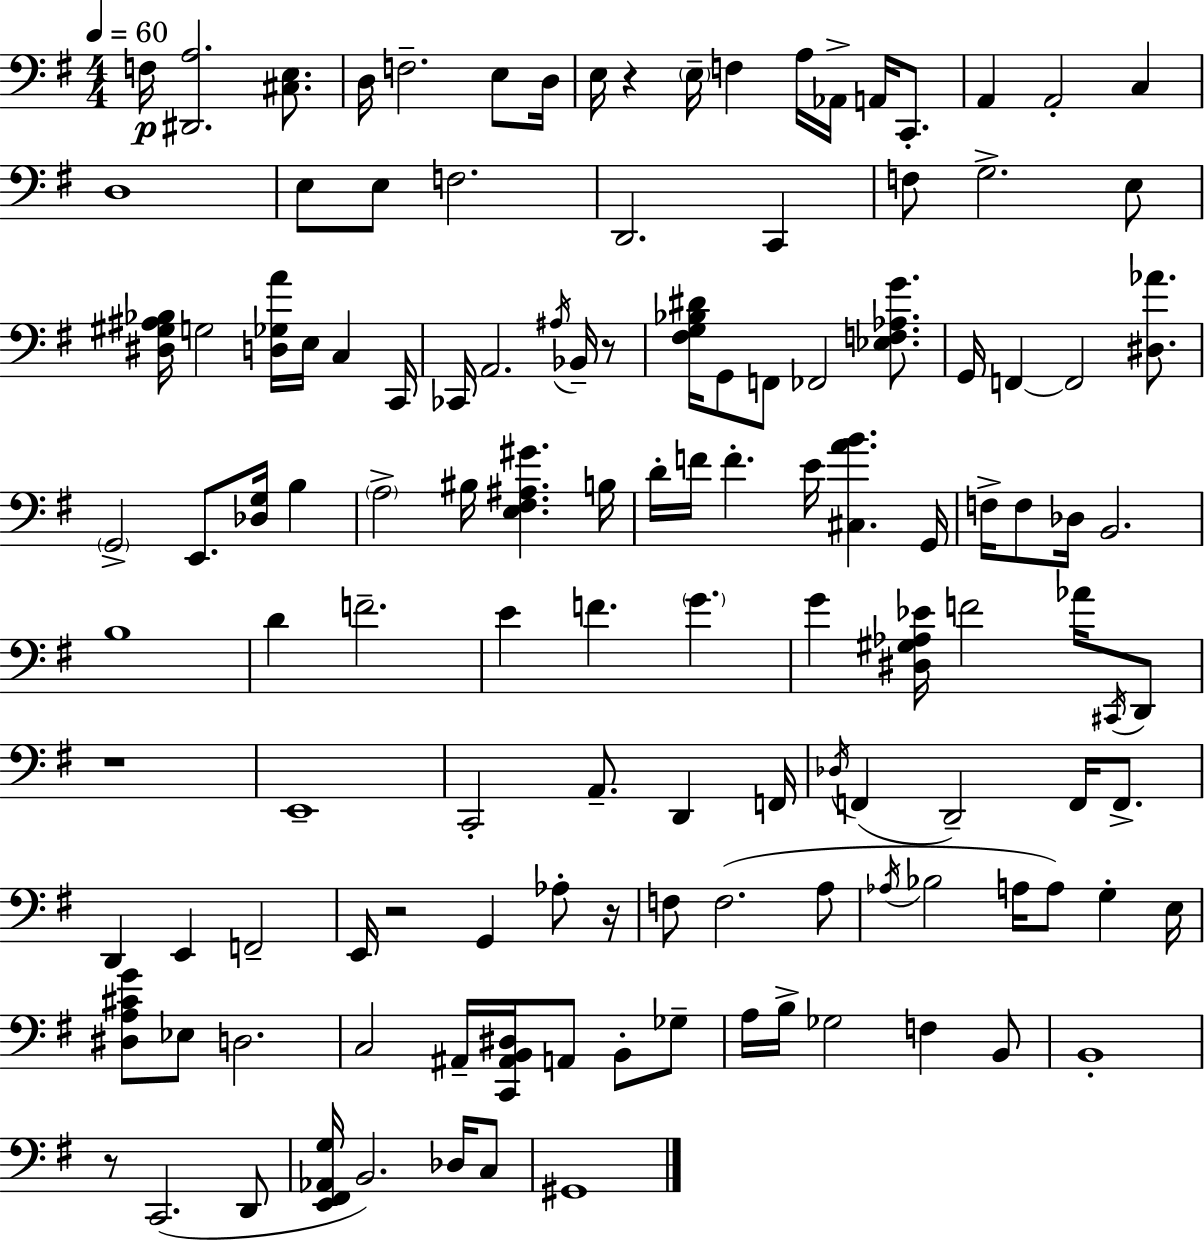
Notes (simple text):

F3/s [D#2,A3]/h. [C#3,E3]/e. D3/s F3/h. E3/e D3/s E3/s R/q E3/s F3/q A3/s Ab2/s A2/s C2/e. A2/q A2/h C3/q D3/w E3/e E3/e F3/h. D2/h. C2/q F3/e G3/h. E3/e [D#3,G#3,A#3,Bb3]/s G3/h [D3,Gb3,A4]/s E3/s C3/q C2/s Cb2/s A2/h. {A#3/s} Bb2/s R/e [F#3,G3,Bb3,D#4]/s G2/e F2/e Fb2/h [Eb3,F3,Ab3,G4]/e. G2/s F2/q F2/h [D#3,Ab4]/e. G2/h E2/e. [Db3,G3]/s B3/q A3/h B#3/s [E3,F#3,A#3,G#4]/q. B3/s D4/s F4/s F4/q. E4/s [C#3,A4,B4]/q. G2/s F3/s F3/e Db3/s B2/h. B3/w D4/q F4/h. E4/q F4/q. G4/q. G4/q [D#3,G#3,Ab3,Eb4]/s F4/h Ab4/s {C#2/s} D2/e R/w E2/w C2/h A2/e. D2/q F2/s {Db3/s} F2/q D2/h F2/s F2/e. D2/q E2/q F2/h E2/s R/h G2/q Ab3/e R/s F3/e F3/h. A3/e {Ab3/s} Bb3/h A3/s A3/e G3/q E3/s [D#3,A3,C#4,G4]/e Eb3/e D3/h. C3/h A#2/s [C2,A#2,B2,D#3]/s A2/e B2/e Gb3/e A3/s B3/s Gb3/h F3/q B2/e B2/w R/e C2/h. D2/e [E2,F#2,Ab2,G3]/s B2/h. Db3/s C3/e G#2/w